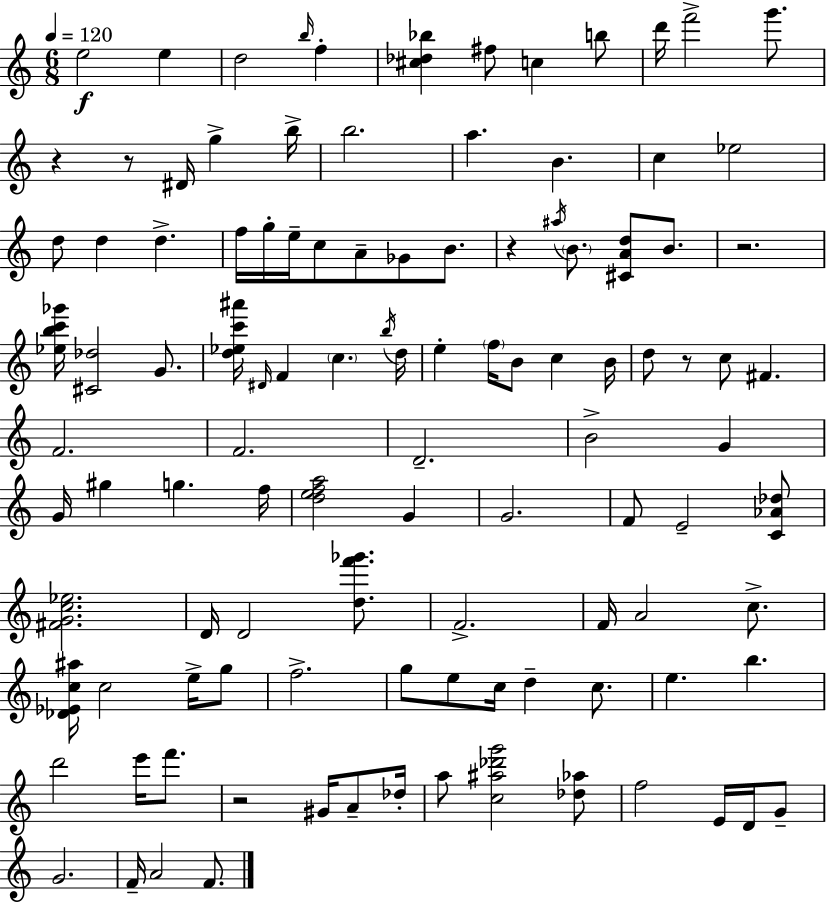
X:1
T:
M:6/8
L:1/8
Q:1/4=120
K:Am
!f!e4 e2 | d4 {b/2} .f2 | [^c_d_b]2 ^f =c2 =b | d'/2 !accent!f'4 g'3/2 |
z2 z ^D/2 !accent!g2 !accent!b/2 | b6 | a3 B3 | c2 _e4 |
d d2 !accent!d3 | f/2 .g/2 !tenuto!e/2 c !tenuto!A _G B3/2 | z2 {/^a/2} B3/2 [^C=Ad] B3/2 | z6 |
[_ebc'_g']/2 [^C_d]4 =G3/2 | [d_ec'^a']/2 {^D/2} F2 c3 {/b/2} =d/2 | .e2 f/2 B c2 B/2 | d z c ^F3 |
F6 | F6 | !tenuto!D6 | !accent!B4 G2 |
G/2 ^g2 =g3 f/2 | [defa]4 G2 | G6 | F !tenuto!E4 [C_A_d] |
[^FGc_e]6 | D/2 D4 [df'_g']3/2 | !accent!F6 | F/2 A4 !accent!c3/2 |
[_D_Ec^a]/2 c4 !accent!=e/2 g | !accent!f6 | g e c/2 !tenuto!d2 c3/2 | e3 b3 |
d'4 e'/2 f'3/2 | z4 ^G/2 !tenuto!A ._d/2 | a [c^a_d'g']4 [_d_a] | f4 E/2 D/2 !tenuto!G |
G6 | !tenuto!F/2 A4 F3/2 |]